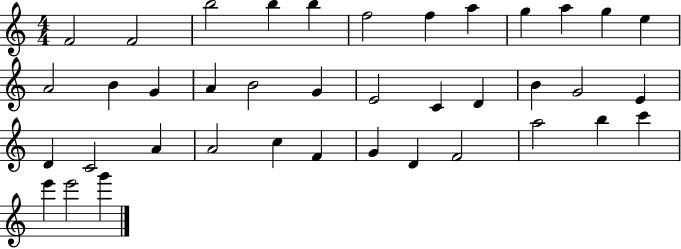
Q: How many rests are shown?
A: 0